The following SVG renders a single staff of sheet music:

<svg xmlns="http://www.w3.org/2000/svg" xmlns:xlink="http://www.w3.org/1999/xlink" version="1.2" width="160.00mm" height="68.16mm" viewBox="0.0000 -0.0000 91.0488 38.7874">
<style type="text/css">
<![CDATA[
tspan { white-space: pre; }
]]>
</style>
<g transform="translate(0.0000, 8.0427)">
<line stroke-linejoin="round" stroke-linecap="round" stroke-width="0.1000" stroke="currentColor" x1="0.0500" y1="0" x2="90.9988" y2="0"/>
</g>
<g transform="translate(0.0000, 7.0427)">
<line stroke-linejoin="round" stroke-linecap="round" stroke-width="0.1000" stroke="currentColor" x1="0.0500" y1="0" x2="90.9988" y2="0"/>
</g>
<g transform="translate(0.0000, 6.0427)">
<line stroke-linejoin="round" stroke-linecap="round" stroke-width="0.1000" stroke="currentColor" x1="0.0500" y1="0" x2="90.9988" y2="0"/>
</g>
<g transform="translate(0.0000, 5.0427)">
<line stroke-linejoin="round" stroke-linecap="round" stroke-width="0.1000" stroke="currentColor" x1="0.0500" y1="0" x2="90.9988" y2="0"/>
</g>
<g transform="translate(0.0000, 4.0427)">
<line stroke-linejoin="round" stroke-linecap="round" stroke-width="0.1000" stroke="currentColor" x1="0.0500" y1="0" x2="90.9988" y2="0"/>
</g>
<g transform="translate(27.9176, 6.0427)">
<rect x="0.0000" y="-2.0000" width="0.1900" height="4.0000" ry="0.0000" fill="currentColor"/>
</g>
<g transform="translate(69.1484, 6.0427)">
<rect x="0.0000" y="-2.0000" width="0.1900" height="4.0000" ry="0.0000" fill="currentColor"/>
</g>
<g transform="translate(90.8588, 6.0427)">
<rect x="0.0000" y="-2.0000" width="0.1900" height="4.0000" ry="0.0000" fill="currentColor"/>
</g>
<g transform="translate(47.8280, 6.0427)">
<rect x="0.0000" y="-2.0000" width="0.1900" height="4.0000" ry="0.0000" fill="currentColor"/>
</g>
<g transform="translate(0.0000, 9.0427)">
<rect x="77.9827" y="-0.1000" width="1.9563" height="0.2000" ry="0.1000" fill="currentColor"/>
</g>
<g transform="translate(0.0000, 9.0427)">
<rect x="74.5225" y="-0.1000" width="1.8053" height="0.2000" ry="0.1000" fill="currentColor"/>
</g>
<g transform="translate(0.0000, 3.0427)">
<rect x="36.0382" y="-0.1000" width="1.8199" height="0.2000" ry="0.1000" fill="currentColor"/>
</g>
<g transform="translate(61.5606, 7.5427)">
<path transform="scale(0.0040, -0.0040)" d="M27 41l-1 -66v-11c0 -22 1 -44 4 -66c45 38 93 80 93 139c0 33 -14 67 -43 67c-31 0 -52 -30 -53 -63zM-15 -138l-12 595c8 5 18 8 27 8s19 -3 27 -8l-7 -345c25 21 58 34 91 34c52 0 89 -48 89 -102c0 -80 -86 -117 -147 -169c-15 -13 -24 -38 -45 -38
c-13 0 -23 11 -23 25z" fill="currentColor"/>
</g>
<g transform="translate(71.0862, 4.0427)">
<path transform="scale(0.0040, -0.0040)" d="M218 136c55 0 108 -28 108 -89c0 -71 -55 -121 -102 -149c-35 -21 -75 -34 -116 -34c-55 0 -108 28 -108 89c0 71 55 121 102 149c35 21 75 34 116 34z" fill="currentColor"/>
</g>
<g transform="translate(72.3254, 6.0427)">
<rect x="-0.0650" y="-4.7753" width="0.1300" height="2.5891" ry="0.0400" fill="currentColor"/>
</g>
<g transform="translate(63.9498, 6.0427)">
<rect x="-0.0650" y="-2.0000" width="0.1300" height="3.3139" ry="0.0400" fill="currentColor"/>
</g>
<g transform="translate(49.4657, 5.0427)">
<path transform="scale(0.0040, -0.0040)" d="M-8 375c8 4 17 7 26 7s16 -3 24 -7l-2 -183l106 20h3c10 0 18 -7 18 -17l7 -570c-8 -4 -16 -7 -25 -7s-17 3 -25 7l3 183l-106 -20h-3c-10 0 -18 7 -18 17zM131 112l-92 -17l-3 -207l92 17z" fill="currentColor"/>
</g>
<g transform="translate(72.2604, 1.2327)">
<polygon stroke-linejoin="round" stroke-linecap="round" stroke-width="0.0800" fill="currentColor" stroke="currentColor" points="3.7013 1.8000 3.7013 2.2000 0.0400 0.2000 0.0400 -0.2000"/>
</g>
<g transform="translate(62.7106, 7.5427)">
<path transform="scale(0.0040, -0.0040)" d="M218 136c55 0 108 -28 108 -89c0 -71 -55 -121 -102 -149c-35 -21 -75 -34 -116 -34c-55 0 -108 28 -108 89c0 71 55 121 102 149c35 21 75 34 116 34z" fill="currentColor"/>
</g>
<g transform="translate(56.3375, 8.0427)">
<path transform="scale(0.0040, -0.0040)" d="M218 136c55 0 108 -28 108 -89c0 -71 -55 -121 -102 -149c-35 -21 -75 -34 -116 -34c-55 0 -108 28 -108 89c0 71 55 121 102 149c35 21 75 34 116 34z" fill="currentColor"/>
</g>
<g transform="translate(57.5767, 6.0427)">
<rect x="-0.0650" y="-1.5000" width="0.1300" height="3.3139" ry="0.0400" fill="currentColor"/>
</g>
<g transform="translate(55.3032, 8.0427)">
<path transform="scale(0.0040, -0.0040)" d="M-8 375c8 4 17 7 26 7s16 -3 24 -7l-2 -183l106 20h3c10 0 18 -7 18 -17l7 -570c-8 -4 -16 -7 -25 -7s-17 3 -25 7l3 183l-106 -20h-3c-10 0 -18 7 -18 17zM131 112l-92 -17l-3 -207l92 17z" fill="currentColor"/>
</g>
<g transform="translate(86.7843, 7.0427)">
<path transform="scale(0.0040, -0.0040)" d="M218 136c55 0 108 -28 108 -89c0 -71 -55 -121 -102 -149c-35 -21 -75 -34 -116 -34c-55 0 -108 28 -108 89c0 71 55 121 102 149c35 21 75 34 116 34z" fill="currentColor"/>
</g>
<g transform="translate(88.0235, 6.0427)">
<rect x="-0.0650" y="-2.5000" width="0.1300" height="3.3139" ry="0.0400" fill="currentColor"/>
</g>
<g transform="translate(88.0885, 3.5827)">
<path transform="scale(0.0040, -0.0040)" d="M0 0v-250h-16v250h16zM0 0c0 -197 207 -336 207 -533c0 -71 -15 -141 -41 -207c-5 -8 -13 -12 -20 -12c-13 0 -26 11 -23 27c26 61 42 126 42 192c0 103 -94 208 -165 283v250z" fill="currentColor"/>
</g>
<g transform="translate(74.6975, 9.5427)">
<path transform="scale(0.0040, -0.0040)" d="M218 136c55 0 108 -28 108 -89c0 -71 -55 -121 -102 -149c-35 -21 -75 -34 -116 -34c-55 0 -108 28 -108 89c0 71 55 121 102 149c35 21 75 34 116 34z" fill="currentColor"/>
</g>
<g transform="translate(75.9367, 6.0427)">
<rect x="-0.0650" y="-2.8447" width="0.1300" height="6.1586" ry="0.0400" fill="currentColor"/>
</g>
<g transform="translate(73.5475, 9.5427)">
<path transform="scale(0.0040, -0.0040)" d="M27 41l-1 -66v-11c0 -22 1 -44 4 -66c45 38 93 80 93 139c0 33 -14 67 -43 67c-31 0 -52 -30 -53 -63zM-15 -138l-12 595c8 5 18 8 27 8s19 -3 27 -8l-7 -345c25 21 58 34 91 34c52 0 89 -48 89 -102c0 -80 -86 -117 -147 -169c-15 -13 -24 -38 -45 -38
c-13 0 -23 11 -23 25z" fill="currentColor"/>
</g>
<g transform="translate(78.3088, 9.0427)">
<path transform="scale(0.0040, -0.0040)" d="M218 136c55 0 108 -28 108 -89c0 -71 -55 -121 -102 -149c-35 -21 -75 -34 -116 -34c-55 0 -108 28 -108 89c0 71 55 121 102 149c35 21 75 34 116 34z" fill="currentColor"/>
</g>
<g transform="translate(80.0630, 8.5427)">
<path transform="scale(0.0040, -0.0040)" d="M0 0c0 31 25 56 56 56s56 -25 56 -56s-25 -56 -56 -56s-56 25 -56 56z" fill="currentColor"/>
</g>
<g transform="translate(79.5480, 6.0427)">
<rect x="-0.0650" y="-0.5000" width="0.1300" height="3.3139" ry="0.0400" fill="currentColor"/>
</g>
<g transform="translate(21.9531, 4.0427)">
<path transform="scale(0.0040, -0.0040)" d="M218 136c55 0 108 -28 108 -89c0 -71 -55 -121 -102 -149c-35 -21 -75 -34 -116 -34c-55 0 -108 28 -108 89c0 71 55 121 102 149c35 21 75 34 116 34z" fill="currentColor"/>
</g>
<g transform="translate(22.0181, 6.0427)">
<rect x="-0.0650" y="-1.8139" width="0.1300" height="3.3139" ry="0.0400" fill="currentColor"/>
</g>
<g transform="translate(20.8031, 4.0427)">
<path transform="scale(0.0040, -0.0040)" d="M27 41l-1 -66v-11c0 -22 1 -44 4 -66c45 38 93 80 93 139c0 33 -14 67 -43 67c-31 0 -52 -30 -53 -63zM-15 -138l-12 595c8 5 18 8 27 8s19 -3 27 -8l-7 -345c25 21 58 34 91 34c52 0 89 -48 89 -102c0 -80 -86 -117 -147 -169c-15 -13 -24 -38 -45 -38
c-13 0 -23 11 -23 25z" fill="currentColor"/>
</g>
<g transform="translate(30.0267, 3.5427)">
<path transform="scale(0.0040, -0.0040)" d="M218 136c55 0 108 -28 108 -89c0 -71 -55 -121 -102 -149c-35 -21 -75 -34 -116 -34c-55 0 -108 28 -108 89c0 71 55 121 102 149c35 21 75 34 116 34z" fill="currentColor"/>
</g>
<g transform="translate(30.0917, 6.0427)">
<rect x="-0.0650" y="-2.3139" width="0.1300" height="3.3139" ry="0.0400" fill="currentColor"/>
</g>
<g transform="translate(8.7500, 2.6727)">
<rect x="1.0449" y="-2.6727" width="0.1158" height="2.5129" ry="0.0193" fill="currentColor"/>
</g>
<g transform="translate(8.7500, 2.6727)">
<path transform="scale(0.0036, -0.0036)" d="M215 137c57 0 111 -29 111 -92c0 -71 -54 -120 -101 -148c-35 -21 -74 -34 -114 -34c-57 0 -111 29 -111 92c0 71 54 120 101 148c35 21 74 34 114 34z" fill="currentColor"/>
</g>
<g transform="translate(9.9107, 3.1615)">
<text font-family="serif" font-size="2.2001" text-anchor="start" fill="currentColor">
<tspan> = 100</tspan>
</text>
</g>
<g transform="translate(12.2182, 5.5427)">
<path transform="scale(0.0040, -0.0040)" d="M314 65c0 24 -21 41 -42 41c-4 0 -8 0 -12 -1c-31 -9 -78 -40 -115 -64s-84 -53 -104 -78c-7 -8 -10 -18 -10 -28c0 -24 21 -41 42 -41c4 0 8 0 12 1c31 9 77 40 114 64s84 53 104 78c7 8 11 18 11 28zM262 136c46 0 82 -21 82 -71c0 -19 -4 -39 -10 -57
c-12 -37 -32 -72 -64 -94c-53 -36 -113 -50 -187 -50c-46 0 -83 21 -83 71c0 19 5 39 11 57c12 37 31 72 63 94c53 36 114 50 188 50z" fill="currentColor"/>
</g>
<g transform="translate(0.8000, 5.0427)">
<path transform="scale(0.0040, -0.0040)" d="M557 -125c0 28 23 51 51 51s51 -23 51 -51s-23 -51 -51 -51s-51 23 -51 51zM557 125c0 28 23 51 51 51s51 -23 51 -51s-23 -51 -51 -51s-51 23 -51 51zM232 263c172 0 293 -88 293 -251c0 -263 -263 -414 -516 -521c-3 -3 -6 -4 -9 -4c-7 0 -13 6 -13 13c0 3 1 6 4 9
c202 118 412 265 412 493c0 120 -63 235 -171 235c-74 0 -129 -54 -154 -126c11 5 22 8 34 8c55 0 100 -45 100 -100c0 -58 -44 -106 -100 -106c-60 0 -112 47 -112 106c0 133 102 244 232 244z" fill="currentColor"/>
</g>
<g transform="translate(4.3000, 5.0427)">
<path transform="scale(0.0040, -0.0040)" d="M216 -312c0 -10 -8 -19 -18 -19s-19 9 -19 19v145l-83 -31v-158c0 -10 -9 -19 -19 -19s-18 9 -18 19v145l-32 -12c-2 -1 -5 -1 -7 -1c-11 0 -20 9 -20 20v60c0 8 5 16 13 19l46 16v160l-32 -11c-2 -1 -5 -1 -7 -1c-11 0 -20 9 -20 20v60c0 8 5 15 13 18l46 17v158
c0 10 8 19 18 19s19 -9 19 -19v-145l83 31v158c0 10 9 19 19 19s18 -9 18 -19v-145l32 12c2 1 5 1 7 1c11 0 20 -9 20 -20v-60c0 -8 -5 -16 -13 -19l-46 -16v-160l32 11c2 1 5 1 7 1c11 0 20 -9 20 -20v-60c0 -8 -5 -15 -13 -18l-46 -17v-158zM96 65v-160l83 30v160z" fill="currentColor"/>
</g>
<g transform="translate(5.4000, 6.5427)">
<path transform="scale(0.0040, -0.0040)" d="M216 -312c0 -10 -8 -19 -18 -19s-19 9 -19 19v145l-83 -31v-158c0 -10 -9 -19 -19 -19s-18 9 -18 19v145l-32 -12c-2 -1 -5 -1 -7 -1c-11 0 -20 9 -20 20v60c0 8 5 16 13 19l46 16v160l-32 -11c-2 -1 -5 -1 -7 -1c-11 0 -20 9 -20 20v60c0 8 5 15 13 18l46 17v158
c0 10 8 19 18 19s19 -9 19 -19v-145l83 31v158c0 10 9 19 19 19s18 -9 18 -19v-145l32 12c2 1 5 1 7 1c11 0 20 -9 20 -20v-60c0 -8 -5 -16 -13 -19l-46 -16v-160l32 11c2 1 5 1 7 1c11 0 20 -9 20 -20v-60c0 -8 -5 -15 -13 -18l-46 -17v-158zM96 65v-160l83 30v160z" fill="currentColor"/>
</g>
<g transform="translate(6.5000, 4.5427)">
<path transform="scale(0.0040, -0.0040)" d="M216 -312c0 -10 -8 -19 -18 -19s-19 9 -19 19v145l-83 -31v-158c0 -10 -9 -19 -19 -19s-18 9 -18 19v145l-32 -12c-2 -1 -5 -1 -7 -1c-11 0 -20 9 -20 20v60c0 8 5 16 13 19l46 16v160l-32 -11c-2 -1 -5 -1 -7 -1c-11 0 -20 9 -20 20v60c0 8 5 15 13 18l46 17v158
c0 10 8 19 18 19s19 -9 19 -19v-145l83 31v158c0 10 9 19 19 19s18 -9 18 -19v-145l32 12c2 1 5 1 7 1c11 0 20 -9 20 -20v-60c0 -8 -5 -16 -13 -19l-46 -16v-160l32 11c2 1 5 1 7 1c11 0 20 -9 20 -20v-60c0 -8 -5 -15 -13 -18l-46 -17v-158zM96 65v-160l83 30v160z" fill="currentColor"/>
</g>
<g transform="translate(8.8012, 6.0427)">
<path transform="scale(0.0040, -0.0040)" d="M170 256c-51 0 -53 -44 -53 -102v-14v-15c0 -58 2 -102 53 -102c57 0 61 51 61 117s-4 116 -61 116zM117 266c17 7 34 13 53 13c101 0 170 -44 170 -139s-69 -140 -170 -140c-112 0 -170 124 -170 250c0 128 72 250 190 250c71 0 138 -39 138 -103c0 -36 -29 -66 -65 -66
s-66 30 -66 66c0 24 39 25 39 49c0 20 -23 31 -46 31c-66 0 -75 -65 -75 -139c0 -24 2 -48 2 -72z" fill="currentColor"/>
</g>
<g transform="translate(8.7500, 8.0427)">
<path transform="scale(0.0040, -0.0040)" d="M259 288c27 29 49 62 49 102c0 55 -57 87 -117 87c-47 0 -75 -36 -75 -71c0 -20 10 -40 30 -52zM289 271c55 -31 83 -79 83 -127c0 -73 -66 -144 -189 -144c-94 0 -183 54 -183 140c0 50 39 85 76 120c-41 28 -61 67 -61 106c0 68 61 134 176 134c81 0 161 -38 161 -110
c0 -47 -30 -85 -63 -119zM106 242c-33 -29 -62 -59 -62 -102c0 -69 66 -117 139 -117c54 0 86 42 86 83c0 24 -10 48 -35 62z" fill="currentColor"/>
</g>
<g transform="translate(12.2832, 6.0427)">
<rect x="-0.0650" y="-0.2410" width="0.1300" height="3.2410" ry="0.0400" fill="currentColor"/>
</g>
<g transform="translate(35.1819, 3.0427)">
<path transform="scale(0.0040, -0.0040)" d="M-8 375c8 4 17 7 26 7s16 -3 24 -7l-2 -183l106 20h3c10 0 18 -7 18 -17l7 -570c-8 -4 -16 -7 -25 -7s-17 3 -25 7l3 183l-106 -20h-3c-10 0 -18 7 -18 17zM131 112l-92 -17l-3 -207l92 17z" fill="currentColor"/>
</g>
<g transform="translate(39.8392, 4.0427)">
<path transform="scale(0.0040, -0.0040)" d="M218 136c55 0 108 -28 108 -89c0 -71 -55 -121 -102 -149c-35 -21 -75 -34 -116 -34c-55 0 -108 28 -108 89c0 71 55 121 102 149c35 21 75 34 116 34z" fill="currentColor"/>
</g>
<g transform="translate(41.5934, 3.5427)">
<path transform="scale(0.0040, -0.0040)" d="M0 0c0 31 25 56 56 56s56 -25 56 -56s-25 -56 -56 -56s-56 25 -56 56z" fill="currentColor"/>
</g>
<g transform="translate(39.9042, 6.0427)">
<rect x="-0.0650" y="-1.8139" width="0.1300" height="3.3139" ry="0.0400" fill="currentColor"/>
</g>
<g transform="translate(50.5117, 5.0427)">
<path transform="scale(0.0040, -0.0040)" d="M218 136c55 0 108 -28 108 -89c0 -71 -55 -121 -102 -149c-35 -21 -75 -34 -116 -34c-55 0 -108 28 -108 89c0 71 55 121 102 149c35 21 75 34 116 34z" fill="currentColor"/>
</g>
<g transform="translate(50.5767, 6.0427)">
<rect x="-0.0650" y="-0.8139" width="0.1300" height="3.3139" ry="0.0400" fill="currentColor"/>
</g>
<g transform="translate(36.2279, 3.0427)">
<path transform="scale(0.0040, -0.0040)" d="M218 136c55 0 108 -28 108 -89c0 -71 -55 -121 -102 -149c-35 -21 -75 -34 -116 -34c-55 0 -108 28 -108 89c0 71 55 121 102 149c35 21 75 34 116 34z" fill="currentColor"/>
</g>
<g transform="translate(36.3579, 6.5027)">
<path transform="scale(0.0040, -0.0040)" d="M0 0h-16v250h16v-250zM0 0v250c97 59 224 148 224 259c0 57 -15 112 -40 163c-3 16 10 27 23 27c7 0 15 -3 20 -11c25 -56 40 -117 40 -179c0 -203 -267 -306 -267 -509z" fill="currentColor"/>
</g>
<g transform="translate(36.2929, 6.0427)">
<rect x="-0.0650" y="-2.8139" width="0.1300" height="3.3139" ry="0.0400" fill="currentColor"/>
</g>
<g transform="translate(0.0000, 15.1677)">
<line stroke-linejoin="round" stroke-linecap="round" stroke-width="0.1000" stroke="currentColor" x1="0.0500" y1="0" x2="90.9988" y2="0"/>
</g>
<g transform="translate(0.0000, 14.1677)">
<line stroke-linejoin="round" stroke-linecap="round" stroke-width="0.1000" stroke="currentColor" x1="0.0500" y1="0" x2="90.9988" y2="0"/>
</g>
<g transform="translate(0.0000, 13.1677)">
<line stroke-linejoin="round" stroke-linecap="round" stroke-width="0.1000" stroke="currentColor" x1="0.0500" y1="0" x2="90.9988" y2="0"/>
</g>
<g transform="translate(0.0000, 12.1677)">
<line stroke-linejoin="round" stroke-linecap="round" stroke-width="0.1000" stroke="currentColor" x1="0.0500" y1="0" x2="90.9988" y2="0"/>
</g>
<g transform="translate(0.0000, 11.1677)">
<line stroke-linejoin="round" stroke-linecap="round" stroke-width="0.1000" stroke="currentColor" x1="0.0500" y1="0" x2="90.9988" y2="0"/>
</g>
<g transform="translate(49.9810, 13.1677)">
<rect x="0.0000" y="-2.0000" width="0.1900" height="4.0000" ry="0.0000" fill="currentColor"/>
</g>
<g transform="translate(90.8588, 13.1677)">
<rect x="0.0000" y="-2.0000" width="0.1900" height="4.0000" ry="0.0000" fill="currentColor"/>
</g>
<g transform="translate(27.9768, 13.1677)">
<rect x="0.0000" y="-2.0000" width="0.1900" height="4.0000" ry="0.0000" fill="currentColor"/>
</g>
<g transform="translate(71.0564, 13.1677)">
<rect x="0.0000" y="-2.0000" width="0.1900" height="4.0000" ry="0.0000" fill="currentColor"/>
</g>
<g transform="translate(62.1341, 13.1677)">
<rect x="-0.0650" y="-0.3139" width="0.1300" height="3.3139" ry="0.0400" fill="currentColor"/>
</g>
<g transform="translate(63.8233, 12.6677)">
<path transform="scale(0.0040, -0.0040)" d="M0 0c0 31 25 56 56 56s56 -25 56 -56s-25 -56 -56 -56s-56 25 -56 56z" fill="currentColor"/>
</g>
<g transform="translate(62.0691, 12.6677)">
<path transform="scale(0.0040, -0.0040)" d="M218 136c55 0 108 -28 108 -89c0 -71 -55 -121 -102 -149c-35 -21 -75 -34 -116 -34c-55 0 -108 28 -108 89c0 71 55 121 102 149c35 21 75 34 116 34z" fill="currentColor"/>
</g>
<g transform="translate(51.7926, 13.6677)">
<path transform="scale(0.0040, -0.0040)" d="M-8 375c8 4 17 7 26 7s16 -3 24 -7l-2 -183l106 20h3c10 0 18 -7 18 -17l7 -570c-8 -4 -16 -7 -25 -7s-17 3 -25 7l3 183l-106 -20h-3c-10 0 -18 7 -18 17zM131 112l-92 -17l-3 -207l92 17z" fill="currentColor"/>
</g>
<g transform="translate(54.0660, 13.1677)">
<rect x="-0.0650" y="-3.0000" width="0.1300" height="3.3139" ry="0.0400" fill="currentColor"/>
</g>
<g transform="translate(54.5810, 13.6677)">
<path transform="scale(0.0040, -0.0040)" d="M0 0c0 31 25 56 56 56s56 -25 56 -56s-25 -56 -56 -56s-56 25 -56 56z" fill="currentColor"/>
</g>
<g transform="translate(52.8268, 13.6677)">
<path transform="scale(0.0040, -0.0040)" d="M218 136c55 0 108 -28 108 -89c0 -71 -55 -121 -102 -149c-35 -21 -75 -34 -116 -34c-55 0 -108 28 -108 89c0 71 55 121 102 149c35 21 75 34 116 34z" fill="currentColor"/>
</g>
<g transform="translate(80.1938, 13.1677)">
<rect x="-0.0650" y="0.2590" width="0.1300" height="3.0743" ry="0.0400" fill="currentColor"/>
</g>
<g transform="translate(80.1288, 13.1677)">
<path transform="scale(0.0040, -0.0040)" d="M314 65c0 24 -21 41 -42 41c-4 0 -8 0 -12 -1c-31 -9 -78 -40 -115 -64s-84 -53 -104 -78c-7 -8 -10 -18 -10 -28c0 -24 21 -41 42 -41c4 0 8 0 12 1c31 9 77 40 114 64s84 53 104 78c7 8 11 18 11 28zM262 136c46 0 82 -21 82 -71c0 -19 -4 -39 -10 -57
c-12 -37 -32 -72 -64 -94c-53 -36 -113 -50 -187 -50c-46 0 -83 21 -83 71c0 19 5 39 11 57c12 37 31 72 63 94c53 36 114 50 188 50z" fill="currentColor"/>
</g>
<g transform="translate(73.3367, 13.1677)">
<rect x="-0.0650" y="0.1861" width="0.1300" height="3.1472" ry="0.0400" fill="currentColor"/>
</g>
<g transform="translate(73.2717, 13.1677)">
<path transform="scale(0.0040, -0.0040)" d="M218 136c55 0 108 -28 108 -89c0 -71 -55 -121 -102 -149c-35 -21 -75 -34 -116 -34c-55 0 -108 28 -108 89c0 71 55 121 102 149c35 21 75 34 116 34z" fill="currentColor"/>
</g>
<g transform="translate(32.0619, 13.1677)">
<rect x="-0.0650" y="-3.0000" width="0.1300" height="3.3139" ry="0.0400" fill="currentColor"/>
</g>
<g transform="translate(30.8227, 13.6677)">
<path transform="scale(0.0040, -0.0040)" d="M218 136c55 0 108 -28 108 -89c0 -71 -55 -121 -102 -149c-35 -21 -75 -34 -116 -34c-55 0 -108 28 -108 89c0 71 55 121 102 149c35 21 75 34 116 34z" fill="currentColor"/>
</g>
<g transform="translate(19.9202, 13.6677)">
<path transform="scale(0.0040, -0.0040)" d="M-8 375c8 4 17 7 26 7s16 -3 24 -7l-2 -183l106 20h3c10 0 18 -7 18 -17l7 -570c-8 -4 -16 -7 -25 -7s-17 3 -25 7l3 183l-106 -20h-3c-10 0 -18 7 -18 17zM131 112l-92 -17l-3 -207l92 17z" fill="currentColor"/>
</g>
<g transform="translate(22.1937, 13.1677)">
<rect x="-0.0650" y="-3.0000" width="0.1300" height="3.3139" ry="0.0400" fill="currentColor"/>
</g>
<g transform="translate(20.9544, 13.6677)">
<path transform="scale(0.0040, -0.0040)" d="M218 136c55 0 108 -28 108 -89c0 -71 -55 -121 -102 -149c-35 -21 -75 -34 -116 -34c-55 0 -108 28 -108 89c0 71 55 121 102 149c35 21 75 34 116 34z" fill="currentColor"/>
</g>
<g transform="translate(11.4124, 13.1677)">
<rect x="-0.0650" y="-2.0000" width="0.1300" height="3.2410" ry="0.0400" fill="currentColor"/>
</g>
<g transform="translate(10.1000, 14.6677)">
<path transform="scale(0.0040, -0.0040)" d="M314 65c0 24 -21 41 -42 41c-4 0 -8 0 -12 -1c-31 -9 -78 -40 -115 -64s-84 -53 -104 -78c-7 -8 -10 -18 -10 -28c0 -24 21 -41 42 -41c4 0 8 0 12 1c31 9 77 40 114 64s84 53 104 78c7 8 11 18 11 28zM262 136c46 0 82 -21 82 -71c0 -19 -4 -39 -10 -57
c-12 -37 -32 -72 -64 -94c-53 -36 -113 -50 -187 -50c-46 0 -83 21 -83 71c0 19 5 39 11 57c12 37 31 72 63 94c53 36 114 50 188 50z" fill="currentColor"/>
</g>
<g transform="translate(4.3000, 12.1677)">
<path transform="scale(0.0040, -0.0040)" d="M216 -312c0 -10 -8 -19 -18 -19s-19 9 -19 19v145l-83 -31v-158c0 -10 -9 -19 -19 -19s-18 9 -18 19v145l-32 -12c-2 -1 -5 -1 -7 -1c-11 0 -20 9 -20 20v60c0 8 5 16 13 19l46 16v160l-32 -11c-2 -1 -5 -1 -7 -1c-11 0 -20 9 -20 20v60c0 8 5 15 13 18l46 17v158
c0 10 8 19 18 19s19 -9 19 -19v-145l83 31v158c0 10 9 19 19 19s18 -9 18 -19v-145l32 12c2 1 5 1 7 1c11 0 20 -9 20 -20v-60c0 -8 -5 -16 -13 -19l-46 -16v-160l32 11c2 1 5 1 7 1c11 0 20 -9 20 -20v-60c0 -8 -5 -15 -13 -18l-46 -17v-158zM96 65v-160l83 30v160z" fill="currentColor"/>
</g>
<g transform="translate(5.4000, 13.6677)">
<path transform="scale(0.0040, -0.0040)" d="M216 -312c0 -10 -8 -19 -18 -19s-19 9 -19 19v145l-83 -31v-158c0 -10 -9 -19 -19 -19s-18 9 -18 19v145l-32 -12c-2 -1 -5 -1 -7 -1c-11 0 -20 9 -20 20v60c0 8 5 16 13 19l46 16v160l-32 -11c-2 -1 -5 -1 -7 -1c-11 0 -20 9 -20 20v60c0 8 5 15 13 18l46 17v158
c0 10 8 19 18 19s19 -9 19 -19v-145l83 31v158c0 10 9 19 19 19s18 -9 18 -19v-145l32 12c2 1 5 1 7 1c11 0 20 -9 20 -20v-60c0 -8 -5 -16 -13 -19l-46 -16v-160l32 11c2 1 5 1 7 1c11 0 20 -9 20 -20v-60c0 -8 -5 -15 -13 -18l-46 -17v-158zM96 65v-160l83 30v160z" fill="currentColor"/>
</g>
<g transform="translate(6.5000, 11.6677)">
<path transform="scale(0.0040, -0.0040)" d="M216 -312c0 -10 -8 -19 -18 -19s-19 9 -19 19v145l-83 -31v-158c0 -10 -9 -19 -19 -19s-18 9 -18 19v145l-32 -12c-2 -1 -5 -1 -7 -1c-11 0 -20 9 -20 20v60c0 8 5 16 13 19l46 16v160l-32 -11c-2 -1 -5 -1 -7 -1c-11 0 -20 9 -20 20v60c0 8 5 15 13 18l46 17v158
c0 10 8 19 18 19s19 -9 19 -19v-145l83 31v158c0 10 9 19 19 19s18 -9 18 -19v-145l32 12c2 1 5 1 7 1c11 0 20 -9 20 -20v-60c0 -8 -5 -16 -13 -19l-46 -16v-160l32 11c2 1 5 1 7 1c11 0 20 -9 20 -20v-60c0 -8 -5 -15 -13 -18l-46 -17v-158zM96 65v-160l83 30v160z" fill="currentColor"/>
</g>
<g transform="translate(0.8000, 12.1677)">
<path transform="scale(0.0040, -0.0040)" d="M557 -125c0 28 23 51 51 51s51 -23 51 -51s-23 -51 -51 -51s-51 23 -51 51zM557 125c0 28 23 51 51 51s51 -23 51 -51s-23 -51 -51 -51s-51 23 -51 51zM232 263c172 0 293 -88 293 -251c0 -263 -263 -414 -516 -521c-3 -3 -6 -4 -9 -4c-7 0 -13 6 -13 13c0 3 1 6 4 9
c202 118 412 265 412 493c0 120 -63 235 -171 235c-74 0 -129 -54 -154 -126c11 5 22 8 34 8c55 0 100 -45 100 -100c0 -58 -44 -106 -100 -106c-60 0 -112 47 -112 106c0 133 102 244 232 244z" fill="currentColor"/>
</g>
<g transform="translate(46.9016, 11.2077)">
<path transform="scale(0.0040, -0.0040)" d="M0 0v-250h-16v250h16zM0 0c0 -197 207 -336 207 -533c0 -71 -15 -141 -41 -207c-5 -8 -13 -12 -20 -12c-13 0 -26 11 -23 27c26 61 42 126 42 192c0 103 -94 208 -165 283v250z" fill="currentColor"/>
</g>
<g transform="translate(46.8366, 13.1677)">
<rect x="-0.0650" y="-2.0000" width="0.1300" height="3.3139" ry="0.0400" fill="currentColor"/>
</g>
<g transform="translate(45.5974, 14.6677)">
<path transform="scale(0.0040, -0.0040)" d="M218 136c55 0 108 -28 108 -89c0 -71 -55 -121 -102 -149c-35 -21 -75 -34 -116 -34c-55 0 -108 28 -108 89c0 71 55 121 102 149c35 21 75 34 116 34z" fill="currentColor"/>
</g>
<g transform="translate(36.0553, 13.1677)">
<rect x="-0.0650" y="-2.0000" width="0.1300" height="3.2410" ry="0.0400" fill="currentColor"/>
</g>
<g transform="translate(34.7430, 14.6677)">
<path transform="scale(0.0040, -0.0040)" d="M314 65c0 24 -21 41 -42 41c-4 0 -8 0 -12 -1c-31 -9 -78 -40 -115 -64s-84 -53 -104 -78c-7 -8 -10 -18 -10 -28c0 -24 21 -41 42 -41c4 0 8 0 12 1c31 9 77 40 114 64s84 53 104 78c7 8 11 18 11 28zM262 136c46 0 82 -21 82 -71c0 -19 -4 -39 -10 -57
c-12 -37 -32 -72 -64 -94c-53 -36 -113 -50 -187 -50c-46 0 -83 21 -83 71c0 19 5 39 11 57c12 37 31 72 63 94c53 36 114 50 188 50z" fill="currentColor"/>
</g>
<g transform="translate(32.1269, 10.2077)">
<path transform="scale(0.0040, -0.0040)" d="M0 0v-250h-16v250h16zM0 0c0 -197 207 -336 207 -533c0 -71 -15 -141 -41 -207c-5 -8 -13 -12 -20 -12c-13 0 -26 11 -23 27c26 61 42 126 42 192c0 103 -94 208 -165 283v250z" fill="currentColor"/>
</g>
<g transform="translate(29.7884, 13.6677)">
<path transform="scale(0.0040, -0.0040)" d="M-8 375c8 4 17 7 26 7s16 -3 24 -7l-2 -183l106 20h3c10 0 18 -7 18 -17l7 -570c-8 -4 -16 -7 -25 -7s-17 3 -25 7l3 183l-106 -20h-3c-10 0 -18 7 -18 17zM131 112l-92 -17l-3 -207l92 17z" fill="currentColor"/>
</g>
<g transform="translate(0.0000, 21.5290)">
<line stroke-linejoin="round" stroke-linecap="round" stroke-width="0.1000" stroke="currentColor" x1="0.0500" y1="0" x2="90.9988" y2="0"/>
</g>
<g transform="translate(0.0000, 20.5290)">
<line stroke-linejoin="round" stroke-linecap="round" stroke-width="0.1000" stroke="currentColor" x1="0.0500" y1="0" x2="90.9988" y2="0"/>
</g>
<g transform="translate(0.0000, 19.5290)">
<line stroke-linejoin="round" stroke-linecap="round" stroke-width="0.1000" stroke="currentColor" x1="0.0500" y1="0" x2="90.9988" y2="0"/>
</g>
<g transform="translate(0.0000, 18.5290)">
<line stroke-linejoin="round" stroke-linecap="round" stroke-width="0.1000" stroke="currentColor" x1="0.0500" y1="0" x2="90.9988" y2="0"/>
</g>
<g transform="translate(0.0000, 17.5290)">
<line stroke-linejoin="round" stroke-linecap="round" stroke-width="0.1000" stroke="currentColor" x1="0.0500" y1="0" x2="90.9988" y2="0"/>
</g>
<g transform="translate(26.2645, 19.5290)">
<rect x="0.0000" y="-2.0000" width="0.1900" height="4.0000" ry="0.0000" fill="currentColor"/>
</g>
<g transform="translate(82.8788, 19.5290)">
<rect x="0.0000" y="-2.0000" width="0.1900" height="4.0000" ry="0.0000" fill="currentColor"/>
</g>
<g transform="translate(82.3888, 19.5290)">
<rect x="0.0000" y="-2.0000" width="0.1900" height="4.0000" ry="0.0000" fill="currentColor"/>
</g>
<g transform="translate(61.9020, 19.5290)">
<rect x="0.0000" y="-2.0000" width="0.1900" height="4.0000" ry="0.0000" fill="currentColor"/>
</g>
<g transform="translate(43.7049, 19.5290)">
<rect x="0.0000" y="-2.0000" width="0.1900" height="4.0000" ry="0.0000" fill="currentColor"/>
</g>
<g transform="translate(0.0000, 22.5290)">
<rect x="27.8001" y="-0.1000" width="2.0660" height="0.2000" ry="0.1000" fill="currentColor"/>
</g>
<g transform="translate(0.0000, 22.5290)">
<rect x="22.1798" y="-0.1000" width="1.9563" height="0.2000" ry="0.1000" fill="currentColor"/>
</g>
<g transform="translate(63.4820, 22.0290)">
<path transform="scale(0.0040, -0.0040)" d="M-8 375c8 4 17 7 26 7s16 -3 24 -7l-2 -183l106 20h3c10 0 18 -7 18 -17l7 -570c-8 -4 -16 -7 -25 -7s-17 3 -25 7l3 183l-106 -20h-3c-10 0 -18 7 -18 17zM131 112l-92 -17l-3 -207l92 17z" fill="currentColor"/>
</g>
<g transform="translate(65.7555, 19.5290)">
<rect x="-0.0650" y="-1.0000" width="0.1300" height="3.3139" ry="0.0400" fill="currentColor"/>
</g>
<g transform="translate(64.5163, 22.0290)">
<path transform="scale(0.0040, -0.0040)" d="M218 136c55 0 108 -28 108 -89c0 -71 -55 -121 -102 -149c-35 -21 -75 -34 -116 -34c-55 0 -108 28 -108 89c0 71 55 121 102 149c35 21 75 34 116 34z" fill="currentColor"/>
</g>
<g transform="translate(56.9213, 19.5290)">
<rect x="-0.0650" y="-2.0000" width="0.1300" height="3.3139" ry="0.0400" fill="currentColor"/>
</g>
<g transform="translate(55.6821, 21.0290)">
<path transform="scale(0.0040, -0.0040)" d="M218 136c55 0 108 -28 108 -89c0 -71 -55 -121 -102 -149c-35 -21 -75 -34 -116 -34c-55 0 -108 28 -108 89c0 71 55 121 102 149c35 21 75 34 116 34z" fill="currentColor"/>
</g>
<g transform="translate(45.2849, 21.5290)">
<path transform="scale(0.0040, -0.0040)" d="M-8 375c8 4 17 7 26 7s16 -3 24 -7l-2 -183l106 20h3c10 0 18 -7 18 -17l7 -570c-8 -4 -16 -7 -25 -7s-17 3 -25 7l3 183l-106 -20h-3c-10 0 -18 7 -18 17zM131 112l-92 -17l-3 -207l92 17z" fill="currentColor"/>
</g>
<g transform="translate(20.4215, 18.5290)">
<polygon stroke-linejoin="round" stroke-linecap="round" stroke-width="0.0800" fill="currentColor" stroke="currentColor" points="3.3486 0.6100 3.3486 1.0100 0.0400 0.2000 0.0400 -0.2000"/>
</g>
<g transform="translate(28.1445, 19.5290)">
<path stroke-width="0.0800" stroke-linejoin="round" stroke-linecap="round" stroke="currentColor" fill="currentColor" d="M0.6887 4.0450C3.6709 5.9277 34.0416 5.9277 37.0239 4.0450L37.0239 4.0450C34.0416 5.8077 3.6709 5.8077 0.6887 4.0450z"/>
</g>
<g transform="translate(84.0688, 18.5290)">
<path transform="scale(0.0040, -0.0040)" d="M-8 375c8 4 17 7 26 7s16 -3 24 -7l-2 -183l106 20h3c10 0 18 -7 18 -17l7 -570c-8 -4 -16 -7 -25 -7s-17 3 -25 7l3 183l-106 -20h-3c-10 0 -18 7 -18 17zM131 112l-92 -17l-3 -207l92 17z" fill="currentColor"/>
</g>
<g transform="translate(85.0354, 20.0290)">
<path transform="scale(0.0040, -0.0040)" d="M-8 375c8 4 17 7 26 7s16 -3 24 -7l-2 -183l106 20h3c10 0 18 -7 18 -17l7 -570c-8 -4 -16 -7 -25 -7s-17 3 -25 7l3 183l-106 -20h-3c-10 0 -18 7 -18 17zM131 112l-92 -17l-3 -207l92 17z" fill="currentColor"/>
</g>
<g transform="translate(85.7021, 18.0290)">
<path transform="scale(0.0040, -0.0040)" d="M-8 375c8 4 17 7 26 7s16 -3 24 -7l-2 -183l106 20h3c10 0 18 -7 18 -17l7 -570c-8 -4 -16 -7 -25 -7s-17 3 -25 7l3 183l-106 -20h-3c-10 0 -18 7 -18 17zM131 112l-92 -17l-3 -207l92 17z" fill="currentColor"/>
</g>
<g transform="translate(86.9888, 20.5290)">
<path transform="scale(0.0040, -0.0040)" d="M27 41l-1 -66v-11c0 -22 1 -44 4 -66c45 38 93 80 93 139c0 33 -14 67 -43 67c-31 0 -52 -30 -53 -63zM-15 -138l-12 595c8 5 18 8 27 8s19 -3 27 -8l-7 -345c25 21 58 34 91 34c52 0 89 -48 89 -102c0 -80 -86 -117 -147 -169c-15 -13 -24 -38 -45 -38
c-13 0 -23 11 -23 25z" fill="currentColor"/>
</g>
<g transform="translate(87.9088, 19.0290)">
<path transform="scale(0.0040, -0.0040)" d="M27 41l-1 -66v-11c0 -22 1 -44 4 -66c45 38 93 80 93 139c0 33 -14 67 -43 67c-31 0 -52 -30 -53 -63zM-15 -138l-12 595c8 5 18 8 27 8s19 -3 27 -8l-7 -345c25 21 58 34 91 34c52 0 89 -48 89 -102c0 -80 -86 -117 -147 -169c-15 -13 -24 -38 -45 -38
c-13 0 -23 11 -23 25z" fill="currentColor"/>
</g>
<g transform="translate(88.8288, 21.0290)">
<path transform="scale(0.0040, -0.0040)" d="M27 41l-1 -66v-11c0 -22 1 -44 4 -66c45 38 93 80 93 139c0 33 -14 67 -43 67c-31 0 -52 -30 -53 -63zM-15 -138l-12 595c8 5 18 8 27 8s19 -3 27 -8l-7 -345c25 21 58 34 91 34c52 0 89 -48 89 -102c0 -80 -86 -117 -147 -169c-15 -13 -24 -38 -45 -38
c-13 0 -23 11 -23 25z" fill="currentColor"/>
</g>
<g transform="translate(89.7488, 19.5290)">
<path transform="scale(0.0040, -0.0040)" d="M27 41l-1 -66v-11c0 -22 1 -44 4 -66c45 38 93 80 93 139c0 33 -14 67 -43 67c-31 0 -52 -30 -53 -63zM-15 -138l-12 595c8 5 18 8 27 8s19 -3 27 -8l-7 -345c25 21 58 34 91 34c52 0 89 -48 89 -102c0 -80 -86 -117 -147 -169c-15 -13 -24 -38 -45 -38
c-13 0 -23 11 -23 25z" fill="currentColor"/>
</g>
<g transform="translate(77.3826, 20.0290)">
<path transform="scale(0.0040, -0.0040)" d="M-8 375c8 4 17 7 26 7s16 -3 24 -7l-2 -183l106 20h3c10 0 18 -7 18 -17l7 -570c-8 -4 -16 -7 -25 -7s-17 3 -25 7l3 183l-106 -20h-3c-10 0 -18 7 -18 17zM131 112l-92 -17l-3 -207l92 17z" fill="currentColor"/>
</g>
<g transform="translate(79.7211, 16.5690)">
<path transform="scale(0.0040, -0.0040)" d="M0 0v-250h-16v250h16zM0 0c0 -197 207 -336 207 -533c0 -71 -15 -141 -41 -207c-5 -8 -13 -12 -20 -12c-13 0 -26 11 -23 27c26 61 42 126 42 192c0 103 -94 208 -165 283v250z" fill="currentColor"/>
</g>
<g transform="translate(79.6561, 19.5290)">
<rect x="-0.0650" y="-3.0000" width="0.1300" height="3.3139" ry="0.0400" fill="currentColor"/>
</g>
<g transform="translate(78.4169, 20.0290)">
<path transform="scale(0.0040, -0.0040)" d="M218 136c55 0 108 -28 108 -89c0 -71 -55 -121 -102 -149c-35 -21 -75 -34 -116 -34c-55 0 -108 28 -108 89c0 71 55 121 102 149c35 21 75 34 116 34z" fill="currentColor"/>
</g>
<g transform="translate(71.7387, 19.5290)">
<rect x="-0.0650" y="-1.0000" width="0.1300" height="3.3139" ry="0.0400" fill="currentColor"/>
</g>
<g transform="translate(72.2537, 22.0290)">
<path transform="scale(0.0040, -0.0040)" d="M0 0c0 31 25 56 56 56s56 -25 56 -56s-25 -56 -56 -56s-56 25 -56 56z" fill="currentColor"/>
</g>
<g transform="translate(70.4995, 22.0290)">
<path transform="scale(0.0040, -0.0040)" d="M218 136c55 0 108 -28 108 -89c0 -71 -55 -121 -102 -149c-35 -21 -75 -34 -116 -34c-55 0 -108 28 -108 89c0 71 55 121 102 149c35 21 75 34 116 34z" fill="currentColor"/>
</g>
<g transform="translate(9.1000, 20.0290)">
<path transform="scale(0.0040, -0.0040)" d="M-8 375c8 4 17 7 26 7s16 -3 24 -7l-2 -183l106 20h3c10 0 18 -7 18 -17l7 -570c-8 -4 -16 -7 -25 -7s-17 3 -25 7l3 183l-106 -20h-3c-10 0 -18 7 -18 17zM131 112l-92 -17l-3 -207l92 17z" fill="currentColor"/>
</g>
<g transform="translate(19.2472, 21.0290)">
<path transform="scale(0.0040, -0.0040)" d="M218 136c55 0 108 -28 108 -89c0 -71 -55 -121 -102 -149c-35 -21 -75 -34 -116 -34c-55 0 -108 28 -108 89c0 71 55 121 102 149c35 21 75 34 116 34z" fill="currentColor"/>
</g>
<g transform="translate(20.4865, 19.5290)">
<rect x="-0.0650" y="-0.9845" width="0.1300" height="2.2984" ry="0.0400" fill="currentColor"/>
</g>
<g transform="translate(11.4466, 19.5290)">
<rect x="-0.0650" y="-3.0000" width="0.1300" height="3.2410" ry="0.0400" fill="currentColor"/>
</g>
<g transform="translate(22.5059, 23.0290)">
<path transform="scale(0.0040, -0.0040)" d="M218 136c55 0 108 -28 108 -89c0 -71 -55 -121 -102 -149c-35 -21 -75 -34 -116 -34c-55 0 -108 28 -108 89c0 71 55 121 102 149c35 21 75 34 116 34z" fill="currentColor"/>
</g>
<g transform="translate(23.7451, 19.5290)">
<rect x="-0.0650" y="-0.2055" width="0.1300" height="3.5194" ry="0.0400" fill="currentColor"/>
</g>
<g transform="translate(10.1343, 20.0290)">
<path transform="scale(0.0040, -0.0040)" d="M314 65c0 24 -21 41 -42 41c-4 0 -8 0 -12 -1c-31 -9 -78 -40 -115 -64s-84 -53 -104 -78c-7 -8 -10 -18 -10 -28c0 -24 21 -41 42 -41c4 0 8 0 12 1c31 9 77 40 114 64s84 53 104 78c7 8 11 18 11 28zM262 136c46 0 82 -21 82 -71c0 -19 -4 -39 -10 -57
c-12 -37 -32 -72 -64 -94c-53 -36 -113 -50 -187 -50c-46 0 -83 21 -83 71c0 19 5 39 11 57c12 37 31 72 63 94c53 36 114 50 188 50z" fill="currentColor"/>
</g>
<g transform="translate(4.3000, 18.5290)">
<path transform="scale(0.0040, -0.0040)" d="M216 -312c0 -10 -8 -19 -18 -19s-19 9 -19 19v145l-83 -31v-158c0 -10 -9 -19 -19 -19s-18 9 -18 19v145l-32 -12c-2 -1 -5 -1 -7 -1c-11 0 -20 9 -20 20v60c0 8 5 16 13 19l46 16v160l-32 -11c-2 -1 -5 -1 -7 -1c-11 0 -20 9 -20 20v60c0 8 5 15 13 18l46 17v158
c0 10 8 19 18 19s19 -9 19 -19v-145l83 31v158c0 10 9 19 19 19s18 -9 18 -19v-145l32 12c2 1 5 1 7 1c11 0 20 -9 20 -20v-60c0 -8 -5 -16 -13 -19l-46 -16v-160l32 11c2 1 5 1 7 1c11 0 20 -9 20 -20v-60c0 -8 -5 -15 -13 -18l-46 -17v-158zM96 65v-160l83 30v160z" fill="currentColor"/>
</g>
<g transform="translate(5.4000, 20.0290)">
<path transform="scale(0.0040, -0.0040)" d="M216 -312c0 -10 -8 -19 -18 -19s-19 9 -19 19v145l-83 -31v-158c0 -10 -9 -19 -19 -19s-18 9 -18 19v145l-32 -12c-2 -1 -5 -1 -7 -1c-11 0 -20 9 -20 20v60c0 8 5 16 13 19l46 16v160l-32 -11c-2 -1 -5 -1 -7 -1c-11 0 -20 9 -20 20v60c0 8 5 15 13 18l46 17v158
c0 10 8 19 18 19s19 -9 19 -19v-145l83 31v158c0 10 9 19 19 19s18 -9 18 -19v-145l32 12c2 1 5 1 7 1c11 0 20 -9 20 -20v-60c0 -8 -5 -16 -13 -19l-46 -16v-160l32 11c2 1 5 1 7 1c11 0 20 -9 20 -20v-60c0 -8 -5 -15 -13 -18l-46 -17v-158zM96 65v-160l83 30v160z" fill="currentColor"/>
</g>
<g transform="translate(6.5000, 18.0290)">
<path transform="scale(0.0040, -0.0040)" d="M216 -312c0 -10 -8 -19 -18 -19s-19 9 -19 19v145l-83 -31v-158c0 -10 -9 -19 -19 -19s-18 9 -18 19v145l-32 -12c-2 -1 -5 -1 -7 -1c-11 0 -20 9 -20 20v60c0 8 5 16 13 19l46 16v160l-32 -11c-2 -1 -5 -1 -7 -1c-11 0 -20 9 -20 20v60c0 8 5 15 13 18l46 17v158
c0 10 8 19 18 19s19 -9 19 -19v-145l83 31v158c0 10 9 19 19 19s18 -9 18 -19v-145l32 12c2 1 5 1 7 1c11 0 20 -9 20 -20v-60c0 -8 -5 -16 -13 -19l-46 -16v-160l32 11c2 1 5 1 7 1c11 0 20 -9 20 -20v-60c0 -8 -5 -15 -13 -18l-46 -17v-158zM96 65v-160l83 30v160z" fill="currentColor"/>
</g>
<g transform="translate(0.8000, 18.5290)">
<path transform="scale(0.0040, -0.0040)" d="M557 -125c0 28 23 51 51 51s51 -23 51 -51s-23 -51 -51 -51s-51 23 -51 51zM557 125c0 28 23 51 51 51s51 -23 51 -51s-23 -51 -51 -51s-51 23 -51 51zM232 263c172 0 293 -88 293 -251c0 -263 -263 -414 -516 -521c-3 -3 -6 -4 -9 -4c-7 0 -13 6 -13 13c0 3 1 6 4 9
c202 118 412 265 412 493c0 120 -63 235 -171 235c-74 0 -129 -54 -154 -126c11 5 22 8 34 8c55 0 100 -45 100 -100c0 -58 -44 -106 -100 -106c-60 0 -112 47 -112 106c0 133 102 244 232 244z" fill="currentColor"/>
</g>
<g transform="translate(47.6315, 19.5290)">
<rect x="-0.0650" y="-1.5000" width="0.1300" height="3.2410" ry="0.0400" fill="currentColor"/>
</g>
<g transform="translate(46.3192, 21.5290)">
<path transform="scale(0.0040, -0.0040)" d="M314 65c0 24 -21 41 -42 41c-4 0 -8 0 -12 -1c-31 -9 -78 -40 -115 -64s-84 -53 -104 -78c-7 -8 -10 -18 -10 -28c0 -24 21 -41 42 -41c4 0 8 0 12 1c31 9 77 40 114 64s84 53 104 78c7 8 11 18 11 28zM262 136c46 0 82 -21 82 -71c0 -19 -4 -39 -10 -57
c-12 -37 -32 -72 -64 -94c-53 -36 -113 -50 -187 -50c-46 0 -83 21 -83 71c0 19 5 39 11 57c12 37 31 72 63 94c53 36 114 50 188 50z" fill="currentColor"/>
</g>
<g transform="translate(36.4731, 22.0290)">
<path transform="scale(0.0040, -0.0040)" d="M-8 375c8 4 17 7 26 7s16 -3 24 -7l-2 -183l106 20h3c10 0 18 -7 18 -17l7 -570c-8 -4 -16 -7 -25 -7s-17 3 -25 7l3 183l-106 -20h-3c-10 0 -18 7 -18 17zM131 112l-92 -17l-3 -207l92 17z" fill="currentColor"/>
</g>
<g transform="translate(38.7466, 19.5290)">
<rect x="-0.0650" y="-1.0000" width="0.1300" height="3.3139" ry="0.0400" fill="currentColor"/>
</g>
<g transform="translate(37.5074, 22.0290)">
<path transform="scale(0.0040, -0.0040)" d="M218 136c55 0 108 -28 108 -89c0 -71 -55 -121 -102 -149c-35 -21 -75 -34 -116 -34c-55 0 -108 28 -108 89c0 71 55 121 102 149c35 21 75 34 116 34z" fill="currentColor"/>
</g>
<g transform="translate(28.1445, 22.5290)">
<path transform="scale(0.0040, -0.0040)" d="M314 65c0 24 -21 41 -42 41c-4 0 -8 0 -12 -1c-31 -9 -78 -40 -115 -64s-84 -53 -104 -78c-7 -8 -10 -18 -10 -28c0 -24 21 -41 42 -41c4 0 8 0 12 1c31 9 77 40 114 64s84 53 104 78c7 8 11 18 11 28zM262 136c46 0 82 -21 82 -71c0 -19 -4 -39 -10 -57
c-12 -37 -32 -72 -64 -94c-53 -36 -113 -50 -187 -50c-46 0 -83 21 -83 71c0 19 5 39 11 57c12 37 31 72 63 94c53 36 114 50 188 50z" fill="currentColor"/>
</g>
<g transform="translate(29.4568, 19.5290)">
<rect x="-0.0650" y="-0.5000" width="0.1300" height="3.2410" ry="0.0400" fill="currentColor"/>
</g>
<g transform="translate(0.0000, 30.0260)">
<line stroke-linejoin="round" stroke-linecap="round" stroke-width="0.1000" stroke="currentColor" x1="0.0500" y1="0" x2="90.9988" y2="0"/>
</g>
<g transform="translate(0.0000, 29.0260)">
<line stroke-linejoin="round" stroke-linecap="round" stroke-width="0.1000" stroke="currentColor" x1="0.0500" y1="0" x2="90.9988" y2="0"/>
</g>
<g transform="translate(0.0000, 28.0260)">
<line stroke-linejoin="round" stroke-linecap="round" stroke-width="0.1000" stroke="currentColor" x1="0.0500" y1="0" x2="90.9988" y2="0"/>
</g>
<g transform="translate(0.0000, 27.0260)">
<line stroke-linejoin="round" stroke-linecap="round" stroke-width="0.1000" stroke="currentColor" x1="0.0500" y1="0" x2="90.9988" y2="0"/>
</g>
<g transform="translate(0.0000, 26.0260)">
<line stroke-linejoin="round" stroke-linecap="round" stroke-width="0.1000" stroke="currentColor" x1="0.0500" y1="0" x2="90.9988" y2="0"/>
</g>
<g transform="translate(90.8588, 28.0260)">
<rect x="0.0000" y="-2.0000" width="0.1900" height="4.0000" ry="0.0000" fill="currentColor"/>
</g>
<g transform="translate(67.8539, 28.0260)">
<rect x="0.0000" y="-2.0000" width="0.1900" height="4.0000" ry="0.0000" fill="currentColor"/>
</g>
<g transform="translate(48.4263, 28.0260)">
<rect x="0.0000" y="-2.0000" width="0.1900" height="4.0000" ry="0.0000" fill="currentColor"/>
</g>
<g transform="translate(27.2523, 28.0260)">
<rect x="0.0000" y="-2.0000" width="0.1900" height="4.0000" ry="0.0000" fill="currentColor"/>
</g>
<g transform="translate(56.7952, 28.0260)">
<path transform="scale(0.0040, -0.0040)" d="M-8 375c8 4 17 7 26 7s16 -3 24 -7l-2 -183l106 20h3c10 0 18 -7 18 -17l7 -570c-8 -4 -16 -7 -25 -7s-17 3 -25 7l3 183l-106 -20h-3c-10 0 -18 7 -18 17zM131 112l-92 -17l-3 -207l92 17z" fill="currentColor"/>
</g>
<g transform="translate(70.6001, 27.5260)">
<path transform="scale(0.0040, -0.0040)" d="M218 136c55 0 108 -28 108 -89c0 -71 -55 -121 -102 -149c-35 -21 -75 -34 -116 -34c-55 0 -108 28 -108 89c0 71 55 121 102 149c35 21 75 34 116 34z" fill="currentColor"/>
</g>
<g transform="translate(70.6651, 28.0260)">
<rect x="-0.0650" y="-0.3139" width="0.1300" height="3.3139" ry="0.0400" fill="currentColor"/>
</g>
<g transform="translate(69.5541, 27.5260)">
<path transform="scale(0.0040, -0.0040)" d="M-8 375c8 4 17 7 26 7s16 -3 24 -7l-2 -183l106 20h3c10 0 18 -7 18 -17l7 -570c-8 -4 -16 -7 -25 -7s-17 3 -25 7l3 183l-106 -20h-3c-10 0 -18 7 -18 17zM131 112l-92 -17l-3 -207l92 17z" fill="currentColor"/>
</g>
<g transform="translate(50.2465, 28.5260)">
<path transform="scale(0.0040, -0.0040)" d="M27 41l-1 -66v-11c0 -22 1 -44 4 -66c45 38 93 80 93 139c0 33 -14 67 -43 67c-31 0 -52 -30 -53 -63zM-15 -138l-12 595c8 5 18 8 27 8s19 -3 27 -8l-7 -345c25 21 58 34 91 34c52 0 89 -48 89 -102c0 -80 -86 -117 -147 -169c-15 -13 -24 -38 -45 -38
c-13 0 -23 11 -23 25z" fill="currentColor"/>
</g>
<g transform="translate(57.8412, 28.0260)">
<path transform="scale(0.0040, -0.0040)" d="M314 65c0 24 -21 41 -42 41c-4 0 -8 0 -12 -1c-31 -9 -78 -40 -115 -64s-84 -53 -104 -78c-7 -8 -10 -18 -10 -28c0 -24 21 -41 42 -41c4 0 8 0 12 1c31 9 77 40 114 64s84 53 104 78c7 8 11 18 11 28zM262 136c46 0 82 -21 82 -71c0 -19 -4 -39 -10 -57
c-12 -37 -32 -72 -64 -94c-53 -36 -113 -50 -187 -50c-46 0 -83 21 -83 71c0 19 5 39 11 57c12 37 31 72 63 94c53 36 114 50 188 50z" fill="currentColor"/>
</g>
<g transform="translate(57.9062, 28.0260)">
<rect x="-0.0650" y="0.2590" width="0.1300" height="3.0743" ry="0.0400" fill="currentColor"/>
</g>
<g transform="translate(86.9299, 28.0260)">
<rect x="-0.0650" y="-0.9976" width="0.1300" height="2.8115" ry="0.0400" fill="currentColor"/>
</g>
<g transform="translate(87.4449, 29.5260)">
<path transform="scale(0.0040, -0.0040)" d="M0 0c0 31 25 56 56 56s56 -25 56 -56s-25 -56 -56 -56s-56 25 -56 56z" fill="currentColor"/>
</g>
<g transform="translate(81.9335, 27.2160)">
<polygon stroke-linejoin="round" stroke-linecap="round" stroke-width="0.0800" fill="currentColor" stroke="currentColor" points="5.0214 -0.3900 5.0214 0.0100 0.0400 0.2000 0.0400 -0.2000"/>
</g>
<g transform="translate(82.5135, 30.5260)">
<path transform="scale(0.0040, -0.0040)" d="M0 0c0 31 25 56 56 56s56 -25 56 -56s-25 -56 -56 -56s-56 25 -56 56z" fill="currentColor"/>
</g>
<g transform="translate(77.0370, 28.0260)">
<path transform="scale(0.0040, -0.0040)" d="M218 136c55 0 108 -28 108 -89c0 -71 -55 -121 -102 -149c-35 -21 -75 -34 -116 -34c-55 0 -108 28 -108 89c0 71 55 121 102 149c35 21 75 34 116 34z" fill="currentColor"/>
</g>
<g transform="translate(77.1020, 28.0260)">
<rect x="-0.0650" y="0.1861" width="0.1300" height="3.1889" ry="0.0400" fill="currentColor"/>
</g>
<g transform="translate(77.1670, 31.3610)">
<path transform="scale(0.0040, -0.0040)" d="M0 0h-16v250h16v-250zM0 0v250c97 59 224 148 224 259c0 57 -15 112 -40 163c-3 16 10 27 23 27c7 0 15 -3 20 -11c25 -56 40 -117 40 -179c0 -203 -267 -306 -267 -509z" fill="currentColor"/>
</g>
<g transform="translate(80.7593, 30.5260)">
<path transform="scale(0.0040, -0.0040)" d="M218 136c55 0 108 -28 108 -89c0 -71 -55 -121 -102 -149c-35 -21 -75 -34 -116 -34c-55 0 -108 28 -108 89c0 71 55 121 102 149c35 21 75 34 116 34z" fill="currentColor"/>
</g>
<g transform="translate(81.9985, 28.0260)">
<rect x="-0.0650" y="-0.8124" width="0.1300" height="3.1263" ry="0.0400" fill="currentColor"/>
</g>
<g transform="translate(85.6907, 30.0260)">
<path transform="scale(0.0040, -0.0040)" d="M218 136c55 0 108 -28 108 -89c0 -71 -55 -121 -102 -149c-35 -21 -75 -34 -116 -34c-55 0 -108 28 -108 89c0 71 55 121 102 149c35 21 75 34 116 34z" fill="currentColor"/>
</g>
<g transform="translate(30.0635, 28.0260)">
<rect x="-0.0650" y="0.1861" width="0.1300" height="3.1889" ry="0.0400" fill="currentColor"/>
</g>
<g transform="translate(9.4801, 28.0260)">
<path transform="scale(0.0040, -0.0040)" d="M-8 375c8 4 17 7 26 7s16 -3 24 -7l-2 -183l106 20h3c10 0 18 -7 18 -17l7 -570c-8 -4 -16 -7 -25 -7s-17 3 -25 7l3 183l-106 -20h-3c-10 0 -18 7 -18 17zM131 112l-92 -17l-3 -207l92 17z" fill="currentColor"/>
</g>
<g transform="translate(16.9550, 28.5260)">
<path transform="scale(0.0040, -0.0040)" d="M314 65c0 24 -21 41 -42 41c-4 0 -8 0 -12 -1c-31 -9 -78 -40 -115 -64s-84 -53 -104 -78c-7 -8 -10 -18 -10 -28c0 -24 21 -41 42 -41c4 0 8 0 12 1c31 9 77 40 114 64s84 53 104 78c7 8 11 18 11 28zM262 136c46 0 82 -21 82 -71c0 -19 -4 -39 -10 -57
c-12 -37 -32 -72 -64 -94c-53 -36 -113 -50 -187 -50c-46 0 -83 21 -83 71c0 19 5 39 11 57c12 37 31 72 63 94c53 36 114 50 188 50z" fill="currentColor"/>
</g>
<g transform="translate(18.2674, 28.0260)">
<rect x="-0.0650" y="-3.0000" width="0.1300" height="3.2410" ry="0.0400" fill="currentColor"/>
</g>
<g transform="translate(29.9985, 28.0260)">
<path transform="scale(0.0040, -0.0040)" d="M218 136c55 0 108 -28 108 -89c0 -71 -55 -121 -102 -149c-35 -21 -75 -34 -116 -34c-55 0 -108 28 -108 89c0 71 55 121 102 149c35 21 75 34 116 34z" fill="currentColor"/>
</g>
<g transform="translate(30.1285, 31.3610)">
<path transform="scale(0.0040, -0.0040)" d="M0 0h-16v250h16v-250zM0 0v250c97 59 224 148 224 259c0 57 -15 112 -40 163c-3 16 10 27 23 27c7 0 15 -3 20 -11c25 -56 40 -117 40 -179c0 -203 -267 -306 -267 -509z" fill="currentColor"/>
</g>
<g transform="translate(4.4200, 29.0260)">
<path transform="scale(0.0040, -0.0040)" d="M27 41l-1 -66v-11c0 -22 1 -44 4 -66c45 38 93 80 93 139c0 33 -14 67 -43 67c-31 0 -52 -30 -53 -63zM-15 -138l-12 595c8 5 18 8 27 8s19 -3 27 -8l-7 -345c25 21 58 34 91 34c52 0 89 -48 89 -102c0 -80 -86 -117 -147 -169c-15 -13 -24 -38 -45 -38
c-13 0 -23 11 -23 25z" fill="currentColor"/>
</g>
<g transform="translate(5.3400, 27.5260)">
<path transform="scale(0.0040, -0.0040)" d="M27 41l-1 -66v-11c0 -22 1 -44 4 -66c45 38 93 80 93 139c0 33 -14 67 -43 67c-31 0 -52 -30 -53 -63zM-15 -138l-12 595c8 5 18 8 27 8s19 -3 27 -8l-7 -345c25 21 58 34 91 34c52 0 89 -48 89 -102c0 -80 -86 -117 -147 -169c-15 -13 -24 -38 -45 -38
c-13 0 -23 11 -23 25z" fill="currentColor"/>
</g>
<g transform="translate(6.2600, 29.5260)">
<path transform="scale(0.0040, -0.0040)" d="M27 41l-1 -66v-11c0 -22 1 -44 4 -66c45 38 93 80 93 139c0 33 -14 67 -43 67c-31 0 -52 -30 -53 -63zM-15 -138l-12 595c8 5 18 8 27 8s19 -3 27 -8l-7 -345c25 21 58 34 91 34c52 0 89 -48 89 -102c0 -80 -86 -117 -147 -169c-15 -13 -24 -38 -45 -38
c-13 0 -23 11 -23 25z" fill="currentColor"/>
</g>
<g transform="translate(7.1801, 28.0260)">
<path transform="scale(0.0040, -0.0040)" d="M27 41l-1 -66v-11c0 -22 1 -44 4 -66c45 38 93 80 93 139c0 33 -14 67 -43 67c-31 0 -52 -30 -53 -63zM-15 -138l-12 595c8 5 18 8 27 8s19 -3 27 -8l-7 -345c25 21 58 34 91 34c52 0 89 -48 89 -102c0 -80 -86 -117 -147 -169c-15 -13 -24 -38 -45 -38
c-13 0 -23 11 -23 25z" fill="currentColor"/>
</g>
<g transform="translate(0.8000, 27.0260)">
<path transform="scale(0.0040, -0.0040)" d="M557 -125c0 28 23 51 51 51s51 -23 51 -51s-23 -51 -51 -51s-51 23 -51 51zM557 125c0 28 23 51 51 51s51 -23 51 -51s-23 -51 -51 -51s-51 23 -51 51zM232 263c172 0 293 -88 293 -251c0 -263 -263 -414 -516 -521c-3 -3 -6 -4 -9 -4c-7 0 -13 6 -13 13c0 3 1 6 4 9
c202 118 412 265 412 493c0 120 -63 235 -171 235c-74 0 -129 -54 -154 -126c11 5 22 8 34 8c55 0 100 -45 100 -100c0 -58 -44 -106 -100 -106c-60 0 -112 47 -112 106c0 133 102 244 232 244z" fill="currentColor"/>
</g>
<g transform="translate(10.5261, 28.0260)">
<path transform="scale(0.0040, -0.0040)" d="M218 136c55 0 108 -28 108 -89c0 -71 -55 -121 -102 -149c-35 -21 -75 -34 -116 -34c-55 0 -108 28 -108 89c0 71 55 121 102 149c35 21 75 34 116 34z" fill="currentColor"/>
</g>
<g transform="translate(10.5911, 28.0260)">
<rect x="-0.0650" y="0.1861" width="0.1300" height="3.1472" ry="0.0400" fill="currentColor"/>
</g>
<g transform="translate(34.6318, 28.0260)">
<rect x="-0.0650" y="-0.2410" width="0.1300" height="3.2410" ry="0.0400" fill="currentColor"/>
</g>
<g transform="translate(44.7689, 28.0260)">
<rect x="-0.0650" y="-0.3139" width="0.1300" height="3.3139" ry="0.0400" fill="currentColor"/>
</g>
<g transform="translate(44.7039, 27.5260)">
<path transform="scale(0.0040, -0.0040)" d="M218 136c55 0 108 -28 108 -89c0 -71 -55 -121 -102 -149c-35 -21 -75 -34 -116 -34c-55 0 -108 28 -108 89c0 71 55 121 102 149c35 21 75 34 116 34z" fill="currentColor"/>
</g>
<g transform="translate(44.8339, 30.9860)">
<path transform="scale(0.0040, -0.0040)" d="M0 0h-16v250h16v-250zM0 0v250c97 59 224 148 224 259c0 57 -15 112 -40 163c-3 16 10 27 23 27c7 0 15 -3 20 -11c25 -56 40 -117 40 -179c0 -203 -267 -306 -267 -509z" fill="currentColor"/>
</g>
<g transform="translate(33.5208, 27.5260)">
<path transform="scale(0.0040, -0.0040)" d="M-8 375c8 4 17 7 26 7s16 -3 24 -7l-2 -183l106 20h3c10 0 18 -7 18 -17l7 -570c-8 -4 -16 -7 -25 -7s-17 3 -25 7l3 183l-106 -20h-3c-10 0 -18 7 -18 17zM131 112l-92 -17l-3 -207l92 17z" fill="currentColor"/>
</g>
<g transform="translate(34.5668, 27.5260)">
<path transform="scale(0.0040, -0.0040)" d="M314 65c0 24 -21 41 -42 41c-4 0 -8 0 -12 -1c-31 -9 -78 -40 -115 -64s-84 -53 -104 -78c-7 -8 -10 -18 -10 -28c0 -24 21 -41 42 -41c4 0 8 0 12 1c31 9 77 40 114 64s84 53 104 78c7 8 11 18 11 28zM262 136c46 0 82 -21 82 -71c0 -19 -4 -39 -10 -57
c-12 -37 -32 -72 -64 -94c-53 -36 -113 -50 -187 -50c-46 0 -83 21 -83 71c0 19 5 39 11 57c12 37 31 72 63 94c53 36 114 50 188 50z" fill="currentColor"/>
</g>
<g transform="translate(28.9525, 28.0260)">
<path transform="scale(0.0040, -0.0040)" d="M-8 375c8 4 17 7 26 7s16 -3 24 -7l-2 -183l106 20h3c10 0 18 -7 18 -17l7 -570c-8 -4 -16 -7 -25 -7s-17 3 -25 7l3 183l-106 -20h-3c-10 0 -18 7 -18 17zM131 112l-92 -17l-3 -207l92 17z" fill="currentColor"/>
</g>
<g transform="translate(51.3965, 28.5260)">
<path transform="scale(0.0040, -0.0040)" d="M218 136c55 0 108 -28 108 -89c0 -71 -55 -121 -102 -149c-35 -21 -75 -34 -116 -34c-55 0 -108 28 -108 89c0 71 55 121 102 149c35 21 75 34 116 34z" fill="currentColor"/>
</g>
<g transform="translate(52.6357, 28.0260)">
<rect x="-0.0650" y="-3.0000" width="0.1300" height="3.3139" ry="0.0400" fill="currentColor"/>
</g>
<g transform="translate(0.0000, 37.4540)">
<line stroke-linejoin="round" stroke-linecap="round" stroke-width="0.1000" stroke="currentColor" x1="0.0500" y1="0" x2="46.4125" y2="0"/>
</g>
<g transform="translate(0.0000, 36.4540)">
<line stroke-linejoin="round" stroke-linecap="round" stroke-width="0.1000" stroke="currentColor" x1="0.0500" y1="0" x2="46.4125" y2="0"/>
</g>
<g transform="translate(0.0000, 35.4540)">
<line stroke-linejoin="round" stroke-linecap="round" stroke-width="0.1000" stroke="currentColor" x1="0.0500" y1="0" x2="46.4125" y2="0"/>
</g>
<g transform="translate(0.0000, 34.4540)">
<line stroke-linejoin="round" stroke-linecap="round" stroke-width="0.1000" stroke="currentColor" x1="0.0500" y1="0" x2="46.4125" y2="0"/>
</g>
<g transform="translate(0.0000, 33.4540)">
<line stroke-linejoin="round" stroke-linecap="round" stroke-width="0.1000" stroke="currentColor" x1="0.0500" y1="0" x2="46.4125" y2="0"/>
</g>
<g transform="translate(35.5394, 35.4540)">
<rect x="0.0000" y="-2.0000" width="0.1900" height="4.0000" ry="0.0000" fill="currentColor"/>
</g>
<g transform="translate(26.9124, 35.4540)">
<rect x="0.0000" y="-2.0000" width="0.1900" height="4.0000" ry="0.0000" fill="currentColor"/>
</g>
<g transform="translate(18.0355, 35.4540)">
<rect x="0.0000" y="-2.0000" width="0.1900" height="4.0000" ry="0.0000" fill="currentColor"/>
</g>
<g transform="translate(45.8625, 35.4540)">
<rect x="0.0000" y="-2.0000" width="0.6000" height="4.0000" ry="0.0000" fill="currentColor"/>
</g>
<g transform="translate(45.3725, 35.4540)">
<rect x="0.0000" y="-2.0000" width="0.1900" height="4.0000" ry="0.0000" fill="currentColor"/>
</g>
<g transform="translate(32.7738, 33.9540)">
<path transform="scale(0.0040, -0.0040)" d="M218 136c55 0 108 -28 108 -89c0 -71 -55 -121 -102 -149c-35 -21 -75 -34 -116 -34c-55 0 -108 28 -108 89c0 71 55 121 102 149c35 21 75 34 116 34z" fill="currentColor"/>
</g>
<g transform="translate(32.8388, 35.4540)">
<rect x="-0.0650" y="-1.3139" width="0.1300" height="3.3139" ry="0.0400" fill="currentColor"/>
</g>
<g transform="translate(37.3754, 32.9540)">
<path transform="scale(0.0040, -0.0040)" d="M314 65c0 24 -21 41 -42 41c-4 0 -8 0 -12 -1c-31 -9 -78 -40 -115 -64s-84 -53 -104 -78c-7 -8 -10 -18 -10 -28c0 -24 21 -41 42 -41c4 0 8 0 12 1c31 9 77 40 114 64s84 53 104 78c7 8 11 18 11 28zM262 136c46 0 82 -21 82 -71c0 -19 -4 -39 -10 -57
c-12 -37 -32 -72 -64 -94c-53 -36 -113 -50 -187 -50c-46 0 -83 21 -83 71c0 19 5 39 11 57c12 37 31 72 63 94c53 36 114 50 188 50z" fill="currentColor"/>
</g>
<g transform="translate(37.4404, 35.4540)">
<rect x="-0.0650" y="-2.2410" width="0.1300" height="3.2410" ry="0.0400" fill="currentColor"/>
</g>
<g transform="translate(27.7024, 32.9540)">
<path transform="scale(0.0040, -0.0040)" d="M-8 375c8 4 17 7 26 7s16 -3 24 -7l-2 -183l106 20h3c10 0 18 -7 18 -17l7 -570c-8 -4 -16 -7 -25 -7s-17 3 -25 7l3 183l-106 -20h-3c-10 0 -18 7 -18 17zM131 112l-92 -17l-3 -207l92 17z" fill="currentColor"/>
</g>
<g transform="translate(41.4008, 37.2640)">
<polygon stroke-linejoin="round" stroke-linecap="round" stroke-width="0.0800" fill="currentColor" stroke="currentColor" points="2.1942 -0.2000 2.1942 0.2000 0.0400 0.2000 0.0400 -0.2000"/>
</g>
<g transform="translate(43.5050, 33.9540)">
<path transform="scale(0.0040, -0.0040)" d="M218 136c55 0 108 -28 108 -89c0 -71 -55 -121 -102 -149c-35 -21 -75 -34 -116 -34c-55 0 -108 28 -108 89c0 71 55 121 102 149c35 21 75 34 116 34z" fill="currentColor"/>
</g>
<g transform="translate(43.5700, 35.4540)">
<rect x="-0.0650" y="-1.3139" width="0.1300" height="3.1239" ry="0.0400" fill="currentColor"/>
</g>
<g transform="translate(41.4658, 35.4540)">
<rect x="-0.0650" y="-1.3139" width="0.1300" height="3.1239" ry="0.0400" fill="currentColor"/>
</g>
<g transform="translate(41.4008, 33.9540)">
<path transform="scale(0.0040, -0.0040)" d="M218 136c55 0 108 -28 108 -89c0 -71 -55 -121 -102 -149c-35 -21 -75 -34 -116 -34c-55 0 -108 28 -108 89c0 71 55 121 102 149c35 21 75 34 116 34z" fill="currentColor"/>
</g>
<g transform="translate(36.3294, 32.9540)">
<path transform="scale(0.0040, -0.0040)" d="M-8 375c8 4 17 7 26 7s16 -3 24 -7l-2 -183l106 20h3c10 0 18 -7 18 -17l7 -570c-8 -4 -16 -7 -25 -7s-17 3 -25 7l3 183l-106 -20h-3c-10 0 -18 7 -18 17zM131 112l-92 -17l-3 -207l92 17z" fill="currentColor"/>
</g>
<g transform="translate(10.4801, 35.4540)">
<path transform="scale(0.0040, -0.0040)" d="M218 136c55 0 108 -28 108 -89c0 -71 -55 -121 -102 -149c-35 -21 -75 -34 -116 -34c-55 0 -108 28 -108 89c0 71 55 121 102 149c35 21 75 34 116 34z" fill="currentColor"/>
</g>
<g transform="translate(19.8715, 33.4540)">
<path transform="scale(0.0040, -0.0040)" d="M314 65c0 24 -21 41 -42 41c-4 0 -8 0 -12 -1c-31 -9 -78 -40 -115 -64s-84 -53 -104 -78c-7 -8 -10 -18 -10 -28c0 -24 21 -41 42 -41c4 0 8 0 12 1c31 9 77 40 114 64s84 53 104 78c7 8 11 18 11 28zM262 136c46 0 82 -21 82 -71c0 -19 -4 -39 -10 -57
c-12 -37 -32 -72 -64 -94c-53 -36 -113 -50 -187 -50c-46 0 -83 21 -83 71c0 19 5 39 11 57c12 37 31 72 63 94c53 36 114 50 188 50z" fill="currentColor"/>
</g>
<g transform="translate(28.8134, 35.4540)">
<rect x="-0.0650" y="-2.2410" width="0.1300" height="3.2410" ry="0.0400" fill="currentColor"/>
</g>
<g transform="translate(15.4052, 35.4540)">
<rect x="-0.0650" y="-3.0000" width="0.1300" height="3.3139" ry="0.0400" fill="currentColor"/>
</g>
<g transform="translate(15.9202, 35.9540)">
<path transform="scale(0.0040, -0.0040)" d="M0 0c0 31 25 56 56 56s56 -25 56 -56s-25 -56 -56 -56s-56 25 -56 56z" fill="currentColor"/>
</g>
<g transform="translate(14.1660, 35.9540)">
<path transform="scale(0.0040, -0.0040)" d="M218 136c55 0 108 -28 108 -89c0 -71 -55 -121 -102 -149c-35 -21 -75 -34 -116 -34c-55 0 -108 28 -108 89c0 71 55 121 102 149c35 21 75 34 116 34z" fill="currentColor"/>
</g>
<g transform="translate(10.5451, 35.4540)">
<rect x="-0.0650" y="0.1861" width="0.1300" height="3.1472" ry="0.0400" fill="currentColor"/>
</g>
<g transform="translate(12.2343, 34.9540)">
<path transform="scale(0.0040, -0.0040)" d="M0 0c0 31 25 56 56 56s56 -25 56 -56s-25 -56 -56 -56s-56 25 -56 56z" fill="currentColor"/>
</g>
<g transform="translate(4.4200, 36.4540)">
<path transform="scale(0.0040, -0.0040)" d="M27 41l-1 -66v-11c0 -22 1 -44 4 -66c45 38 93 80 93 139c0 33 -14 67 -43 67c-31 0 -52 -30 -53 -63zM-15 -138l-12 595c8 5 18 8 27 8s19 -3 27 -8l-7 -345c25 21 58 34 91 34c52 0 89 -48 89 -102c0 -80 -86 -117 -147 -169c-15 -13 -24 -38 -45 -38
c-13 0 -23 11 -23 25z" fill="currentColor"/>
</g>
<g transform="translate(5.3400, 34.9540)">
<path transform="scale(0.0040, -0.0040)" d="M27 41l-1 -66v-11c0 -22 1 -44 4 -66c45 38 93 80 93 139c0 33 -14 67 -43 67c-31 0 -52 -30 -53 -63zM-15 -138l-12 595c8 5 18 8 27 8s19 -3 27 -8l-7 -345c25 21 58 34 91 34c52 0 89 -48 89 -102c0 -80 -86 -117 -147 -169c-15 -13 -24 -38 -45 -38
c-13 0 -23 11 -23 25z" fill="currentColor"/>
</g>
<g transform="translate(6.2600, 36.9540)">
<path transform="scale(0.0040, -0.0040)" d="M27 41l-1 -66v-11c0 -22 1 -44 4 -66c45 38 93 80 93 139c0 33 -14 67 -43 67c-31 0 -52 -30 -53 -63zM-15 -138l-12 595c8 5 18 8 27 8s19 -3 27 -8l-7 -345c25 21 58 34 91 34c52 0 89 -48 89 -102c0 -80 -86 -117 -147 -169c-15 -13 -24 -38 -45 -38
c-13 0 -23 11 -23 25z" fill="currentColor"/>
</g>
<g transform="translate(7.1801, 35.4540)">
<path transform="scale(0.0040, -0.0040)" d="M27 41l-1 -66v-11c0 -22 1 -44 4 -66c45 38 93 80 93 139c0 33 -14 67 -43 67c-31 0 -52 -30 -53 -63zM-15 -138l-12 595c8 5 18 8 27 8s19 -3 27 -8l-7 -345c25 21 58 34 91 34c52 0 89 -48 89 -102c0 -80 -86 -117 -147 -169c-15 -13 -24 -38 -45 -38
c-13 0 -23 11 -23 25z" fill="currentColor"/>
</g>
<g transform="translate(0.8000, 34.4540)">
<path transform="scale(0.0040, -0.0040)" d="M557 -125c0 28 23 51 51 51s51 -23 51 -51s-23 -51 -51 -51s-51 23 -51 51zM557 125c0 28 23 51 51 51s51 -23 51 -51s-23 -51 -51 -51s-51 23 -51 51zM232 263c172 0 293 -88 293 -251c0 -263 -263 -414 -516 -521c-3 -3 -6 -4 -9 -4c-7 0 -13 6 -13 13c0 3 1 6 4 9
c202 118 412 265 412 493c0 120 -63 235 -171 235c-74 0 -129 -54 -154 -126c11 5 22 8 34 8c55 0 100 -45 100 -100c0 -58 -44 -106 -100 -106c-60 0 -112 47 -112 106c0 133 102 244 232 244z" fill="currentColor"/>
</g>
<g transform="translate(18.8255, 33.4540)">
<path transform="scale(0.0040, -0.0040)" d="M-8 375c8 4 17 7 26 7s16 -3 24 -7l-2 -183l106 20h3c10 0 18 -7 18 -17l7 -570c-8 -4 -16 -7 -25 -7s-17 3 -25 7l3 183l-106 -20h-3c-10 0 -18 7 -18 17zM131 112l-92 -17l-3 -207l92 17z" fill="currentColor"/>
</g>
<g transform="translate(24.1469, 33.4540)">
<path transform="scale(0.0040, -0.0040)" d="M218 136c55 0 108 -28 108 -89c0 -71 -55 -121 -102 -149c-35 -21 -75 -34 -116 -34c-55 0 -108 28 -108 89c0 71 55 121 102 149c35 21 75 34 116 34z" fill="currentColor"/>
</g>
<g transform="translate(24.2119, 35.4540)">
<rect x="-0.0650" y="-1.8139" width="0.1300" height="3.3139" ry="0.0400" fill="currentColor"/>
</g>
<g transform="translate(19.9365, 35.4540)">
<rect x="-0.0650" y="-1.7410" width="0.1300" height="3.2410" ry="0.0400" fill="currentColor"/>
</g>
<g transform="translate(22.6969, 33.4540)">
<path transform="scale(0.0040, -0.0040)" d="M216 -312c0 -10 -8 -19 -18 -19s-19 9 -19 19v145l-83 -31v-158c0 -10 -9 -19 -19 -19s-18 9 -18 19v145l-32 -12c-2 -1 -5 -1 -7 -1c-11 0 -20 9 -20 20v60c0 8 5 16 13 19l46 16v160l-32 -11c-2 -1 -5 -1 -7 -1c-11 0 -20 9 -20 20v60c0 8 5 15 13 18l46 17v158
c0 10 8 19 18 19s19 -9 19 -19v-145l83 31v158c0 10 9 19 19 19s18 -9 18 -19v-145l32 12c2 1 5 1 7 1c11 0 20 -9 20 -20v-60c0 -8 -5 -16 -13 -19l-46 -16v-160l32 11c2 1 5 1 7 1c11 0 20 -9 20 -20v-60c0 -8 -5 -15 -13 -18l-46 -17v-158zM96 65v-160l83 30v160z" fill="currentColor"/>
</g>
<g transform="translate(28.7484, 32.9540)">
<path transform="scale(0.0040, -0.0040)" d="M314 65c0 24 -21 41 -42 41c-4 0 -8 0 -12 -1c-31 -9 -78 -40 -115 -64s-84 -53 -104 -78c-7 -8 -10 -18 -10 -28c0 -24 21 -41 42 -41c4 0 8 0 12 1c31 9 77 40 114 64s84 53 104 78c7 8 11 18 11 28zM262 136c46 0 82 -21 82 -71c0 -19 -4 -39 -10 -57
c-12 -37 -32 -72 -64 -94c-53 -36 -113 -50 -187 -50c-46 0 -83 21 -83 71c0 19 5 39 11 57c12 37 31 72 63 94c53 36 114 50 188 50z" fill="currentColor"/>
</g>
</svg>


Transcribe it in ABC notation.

X:1
T:
M:6/8
L:1/8
Q:1/4=100
K:A clef=bass
E,4 _A,2 | B,2 =C A,3 | =F,2 =G,,2 _A,,2 | A, _D,, E,,3 B,, |
A,,4 =C,2 | =C, A,,4 A,, | =C,3 E,3 | D,2 D,4 |
=C,4 A,, D,, | (E,,4 =F,,2 | =G,,4 A,,2 | =F,,2) =F,,3 =C, ||
K:Fm clef=bass
=D,2 C,4 | =D, =E,4 =E, | _C,2 =D,4 | =E,2 D, F,,3/2 G,,3/2 |
D,3 C,3 | =A,4 ^A,2 | =B,4 G,2 | =B,4 G, G, |]